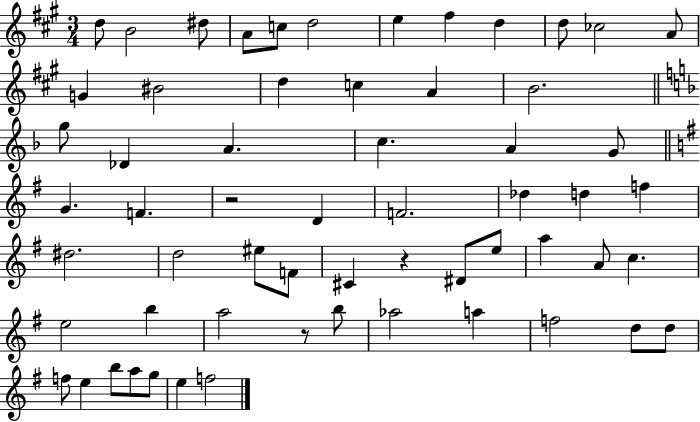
D5/e B4/h D#5/e A4/e C5/e D5/h E5/q F#5/q D5/q D5/e Cb5/h A4/e G4/q B#4/h D5/q C5/q A4/q B4/h. G5/e Db4/q A4/q. C5/q. A4/q G4/e G4/q. F4/q. R/h D4/q F4/h. Db5/q D5/q F5/q D#5/h. D5/h E#5/e F4/e C#4/q R/q D#4/e E5/e A5/q A4/e C5/q. E5/h B5/q A5/h R/e B5/e Ab5/h A5/q F5/h D5/e D5/e F5/e E5/q B5/e A5/e G5/e E5/q F5/h